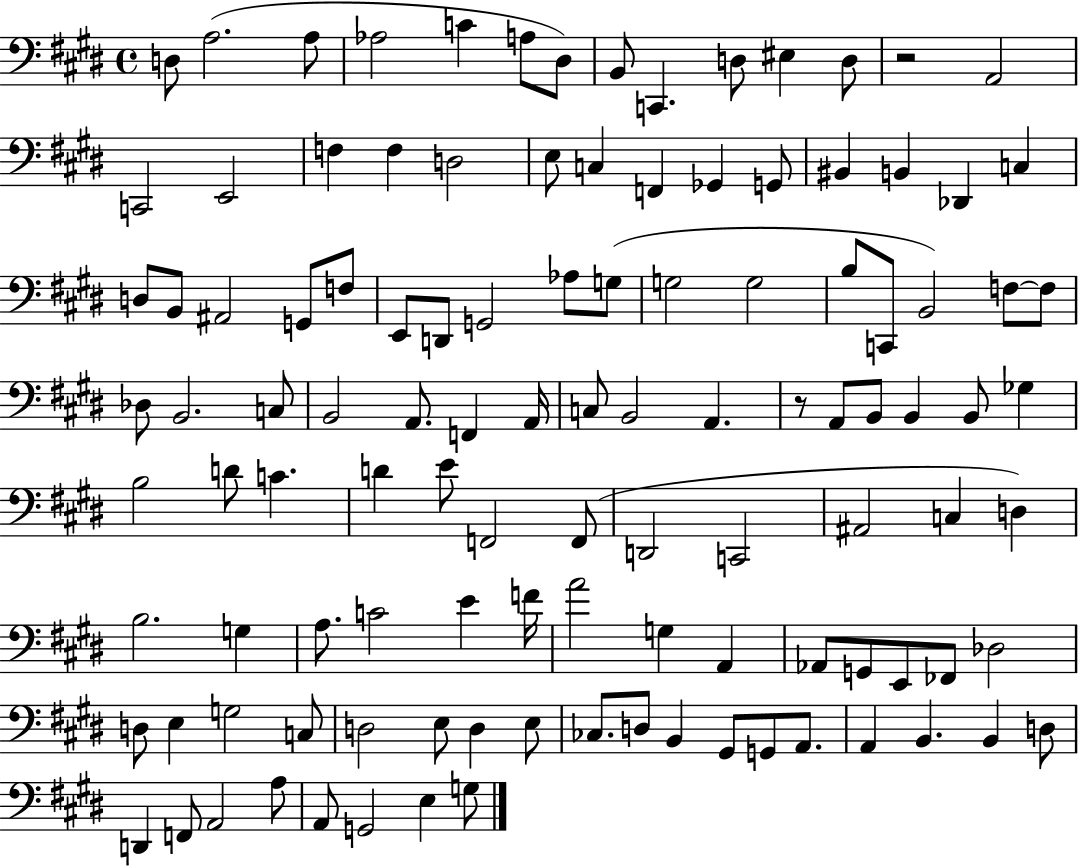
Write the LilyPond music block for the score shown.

{
  \clef bass
  \time 4/4
  \defaultTimeSignature
  \key e \major
  d8 a2.( a8 | aes2 c'4 a8 dis8) | b,8 c,4. d8 eis4 d8 | r2 a,2 | \break c,2 e,2 | f4 f4 d2 | e8 c4 f,4 ges,4 g,8 | bis,4 b,4 des,4 c4 | \break d8 b,8 ais,2 g,8 f8 | e,8 d,8 g,2 aes8 g8( | g2 g2 | b8 c,8 b,2) f8~ f8 | \break des8 b,2. c8 | b,2 a,8. f,4 a,16 | c8 b,2 a,4. | r8 a,8 b,8 b,4 b,8 ges4 | \break b2 d'8 c'4. | d'4 e'8 f,2 f,8( | d,2 c,2 | ais,2 c4 d4) | \break b2. g4 | a8. c'2 e'4 f'16 | a'2 g4 a,4 | aes,8 g,8 e,8 fes,8 des2 | \break d8 e4 g2 c8 | d2 e8 d4 e8 | ces8. d8 b,4 gis,8 g,8 a,8. | a,4 b,4. b,4 d8 | \break d,4 f,8 a,2 a8 | a,8 g,2 e4 g8 | \bar "|."
}